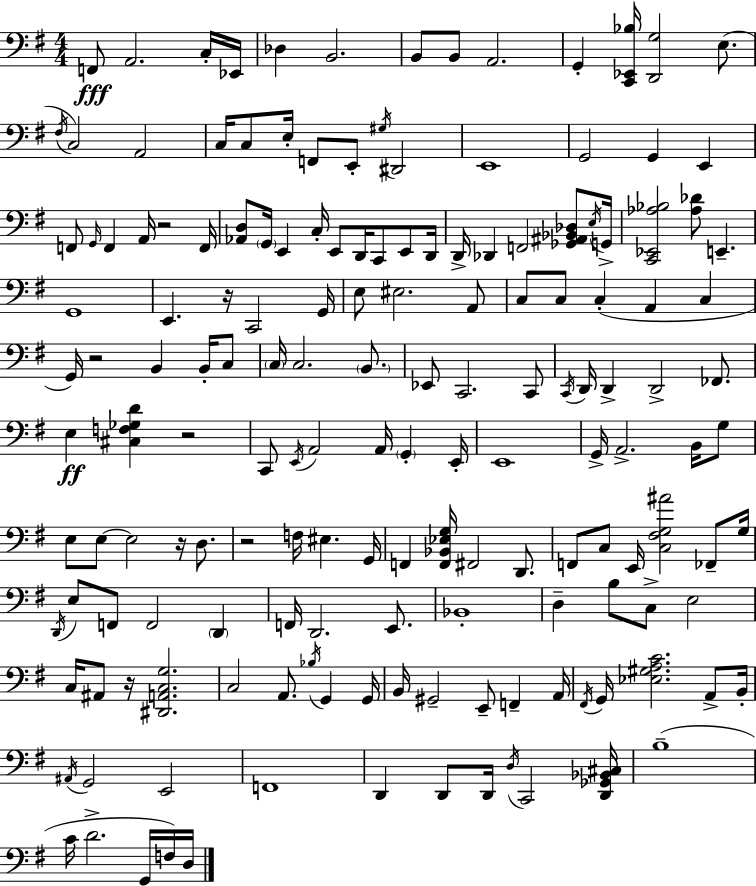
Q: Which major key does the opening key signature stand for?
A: G major